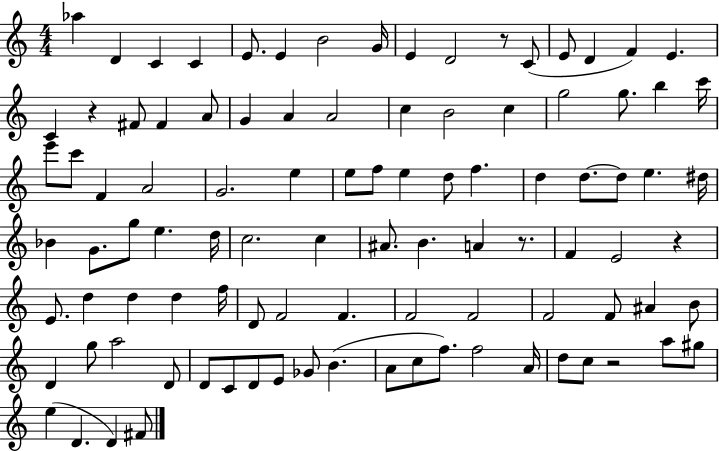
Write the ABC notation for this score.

X:1
T:
M:4/4
L:1/8
K:C
_a2 D2 C2 C2 | E3/2 E2 B4 G/2 | E2 D4 z (C | E D2 F2) E3 |
C2 z2 ^F ^F2 A | G2 A2 A4 | c2 B4 c2 | g4 g3/2 b2 c'/2 |
e' c' F2 A4 | G6 e2 | e f e2 d f3 | d2 d3/2- d e3 ^d/2 |
_B2 G3/2 g e3 d/2 | c6 c2 | ^A3/2 B3 =A2 z3/2 | F2 E4 z2 |
E3/2 d2 d2 d2 f/2 | D F4 F3 | F4 F4 | F4 F ^A2 B |
D2 g a4 D | D C D E _G (B3 | A c f3/2) f4 A/2 | d c z4 a ^g |
(e2 D3 D2) ^F |]